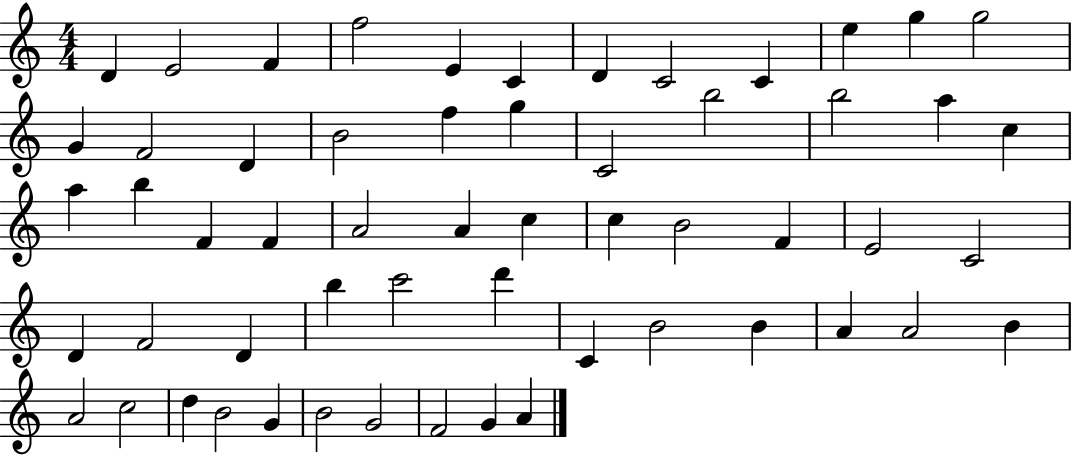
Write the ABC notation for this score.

X:1
T:
M:4/4
L:1/8
K:C
D2 E4 F2 | f4 E2 C2 | D2 C4 C2 | e2 g2 g4 |
G2 F4 D2 | B4 f2 g2 | C4 b4 | b4 a2 c2 |
a2 b2 F2 F2 | A4 A2 c2 | c2 B4 F2 | E4 C4 |
D2 F4 D2 | b2 c'4 d'2 | C2 B4 B2 | A2 A4 B2 |
A4 c4 | d2 B4 G2 | B4 G4 | F4 G2 A2 |]